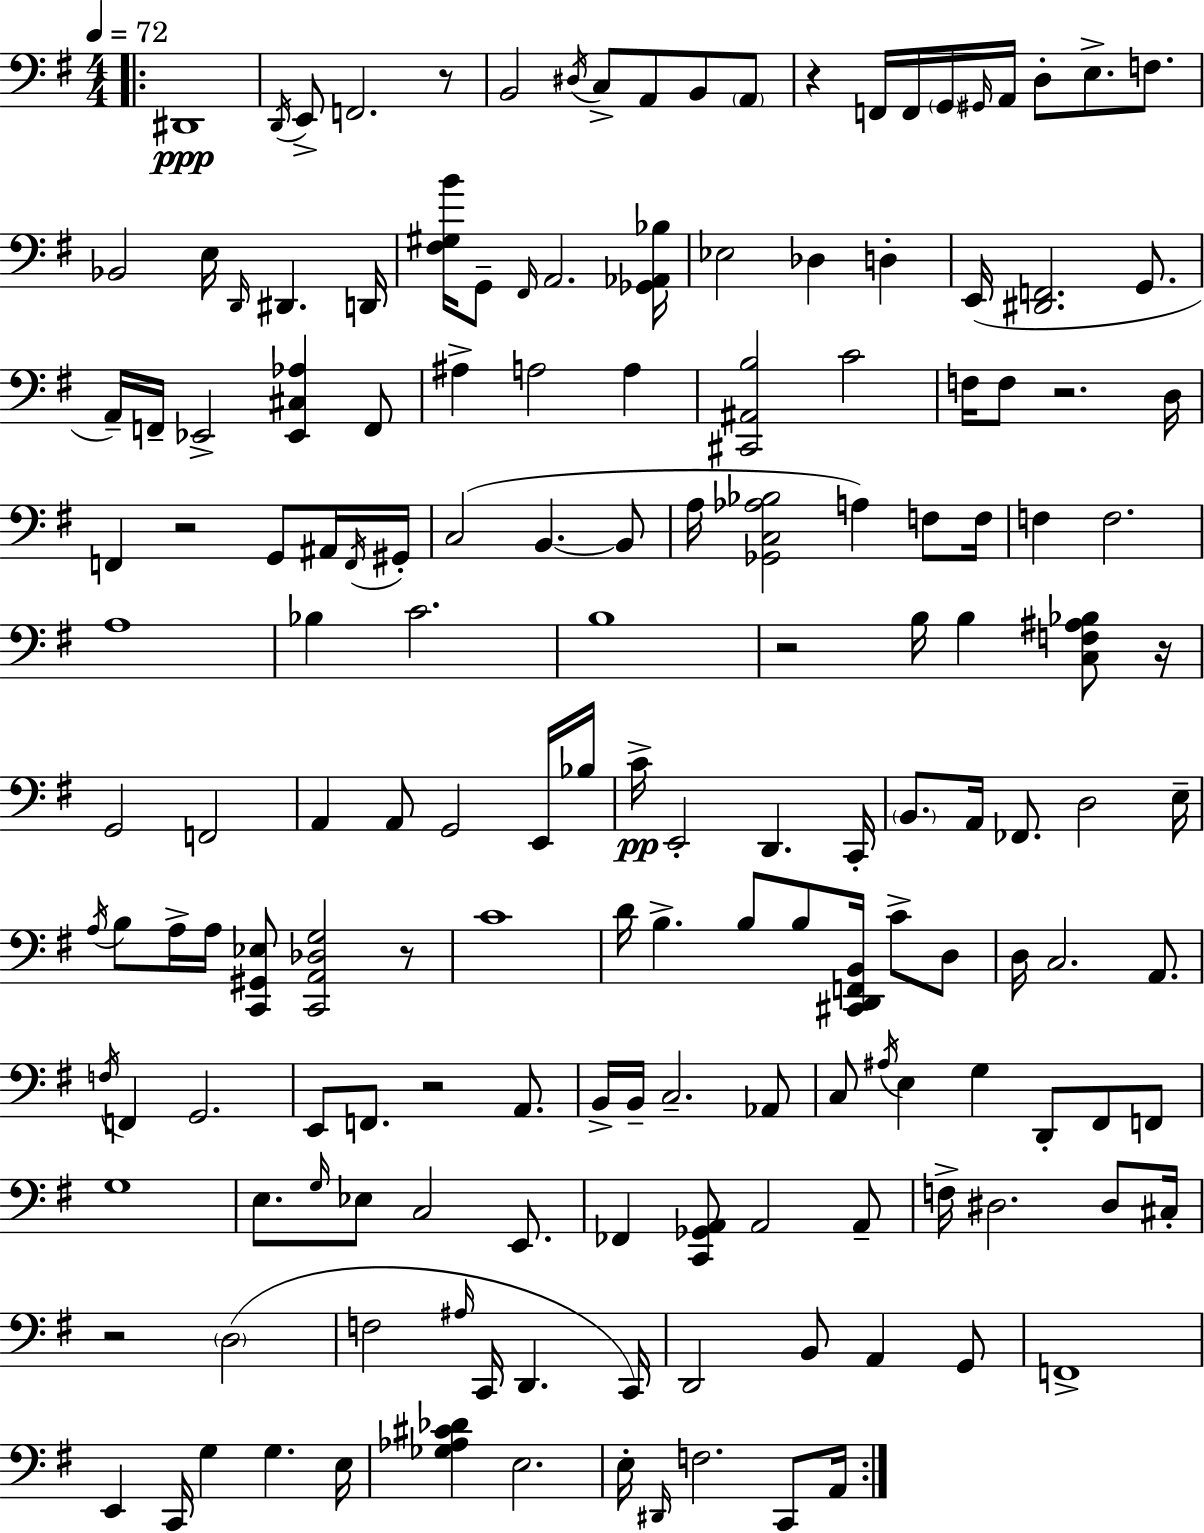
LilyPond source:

{
  \clef bass
  \numericTimeSignature
  \time 4/4
  \key g \major
  \tempo 4 = 72
  \repeat volta 2 { \bar ".|:" dis,1\ppp | \acciaccatura { d,16 } e,8-> f,2. r8 | b,2 \acciaccatura { dis16 } c8-> a,8 b,8 \parenthesize a,8 | r4 f,16 f,16 \parenthesize g,16 \grace { gis,16 } a,16 d8-. e8.-> f8. | \break bes,2 e16 \grace { d,16 } dis,4. d,16 | <fis gis b'>16 g,8-- \grace { fis,16 } a,2. <ges, aes, bes>16 | ees2 des4 d4-. | e,16( <dis, f,>2. g,8. | \break a,16--) f,16-- ees,2-> <ees, cis aes>4 f,8 | ais4-> a2 a4 | <cis, ais, b>2 c'2 | f16 f8 r2. d16 | \break f,4 r2 g,8 ais,16 \acciaccatura { f,16 } gis,16-. | c2( b,4.~ b,8 | a16 <ges, c aes bes>2 a4) f8 f16 | f4 f2. | \break a1 | bes4 c'2. | b1 | r2 b16 b4 <c f ais bes>8 r16 | \break g,2 f,2 | a,4 a,8 g,2 e,16 bes16 | c'16->\pp e,2-. d,4. c,16-. | \parenthesize b,8. a,16 fes,8. d2 e16-- | \break \acciaccatura { a16 } b8 a16-> a16 <c, gis, ees>8 <c, a, des g>2 r8 | c'1 | d'16 b4.-> b8 b8 <cis, d, f, b,>16 c'8-> d8 | d16 c2. a,8. | \break \acciaccatura { f16 } f,4 g,2. | e,8 f,8. r2 a,8. | b,16-> b,16-- c2.-- aes,8 | c8 \acciaccatura { ais16 } e4 g4 d,8-. fis,8 f,8 | \break g1 | e8. \grace { g16 } ees8 c2 e,8. | fes,4 <c, ges, a,>8 a,2 a,8-- | f16-> dis2. dis8 cis16-. | \break r2 \parenthesize d2( | f2 \grace { ais16 } c,16 d,4. c,16) | d,2 b,8 a,4 g,8 | f,1-> | \break e,4 c,16 g4 g4. e16 | <ges aes cis' des'>4 e2. | e16-. \grace { dis,16 } f2. c,8 a,16 | }
}